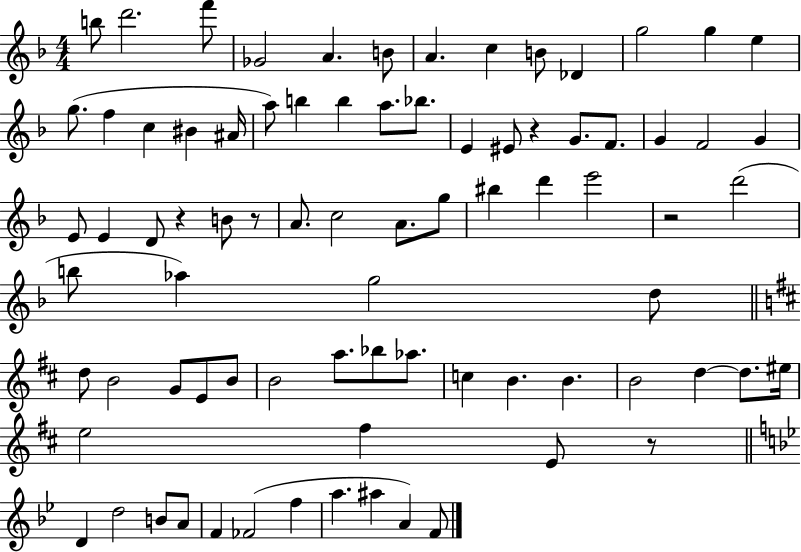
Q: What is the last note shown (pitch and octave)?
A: F4